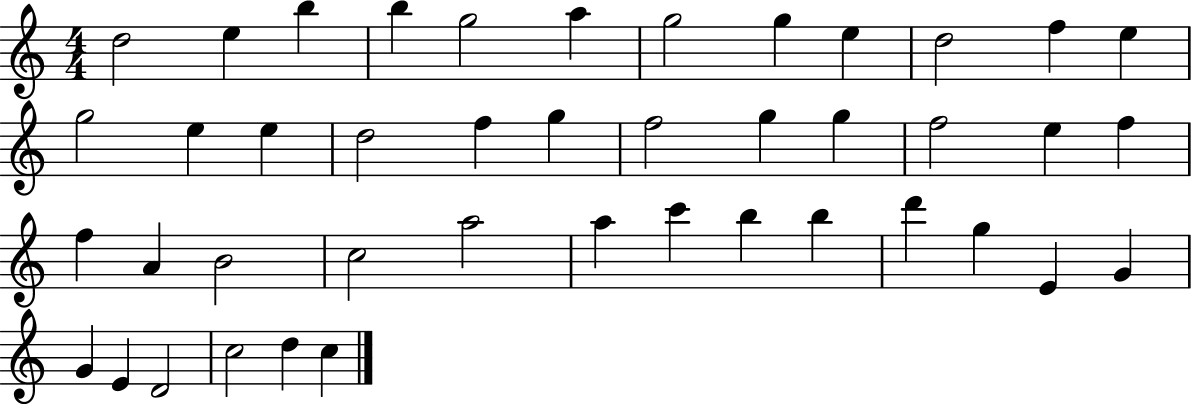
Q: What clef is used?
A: treble